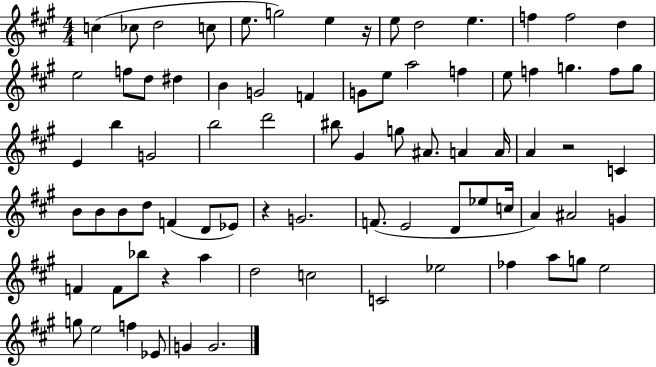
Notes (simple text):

C5/q Cb5/e D5/h C5/e E5/e. G5/h E5/q R/s E5/e D5/h E5/q. F5/q F5/h D5/q E5/h F5/e D5/e D#5/q B4/q G4/h F4/q G4/e E5/e A5/h F5/q E5/e F5/q G5/q. F5/e G5/e E4/q B5/q G4/h B5/h D6/h B#5/e G#4/q G5/e A#4/e. A4/q A4/s A4/q R/h C4/q B4/e B4/e B4/e D5/e F4/q D4/e Eb4/e R/q G4/h. F4/e. E4/h D4/e Eb5/e C5/s A4/q A#4/h G4/q F4/q F4/e Bb5/e R/q A5/q D5/h C5/h C4/h Eb5/h Fb5/q A5/e G5/e E5/h G5/e E5/h F5/q Eb4/e G4/q G4/h.